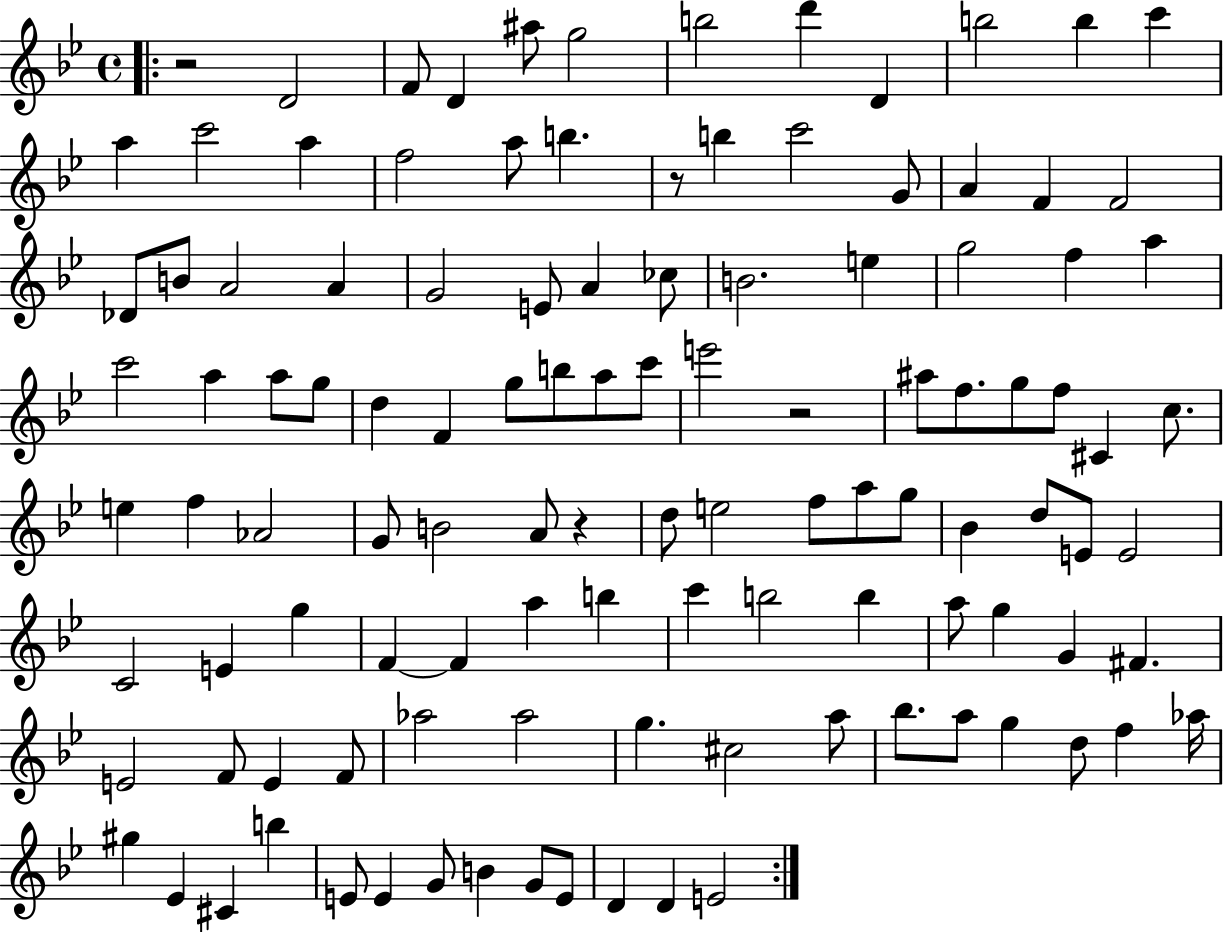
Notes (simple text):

R/h D4/h F4/e D4/q A#5/e G5/h B5/h D6/q D4/q B5/h B5/q C6/q A5/q C6/h A5/q F5/h A5/e B5/q. R/e B5/q C6/h G4/e A4/q F4/q F4/h Db4/e B4/e A4/h A4/q G4/h E4/e A4/q Cb5/e B4/h. E5/q G5/h F5/q A5/q C6/h A5/q A5/e G5/e D5/q F4/q G5/e B5/e A5/e C6/e E6/h R/h A#5/e F5/e. G5/e F5/e C#4/q C5/e. E5/q F5/q Ab4/h G4/e B4/h A4/e R/q D5/e E5/h F5/e A5/e G5/e Bb4/q D5/e E4/e E4/h C4/h E4/q G5/q F4/q F4/q A5/q B5/q C6/q B5/h B5/q A5/e G5/q G4/q F#4/q. E4/h F4/e E4/q F4/e Ab5/h Ab5/h G5/q. C#5/h A5/e Bb5/e. A5/e G5/q D5/e F5/q Ab5/s G#5/q Eb4/q C#4/q B5/q E4/e E4/q G4/e B4/q G4/e E4/e D4/q D4/q E4/h